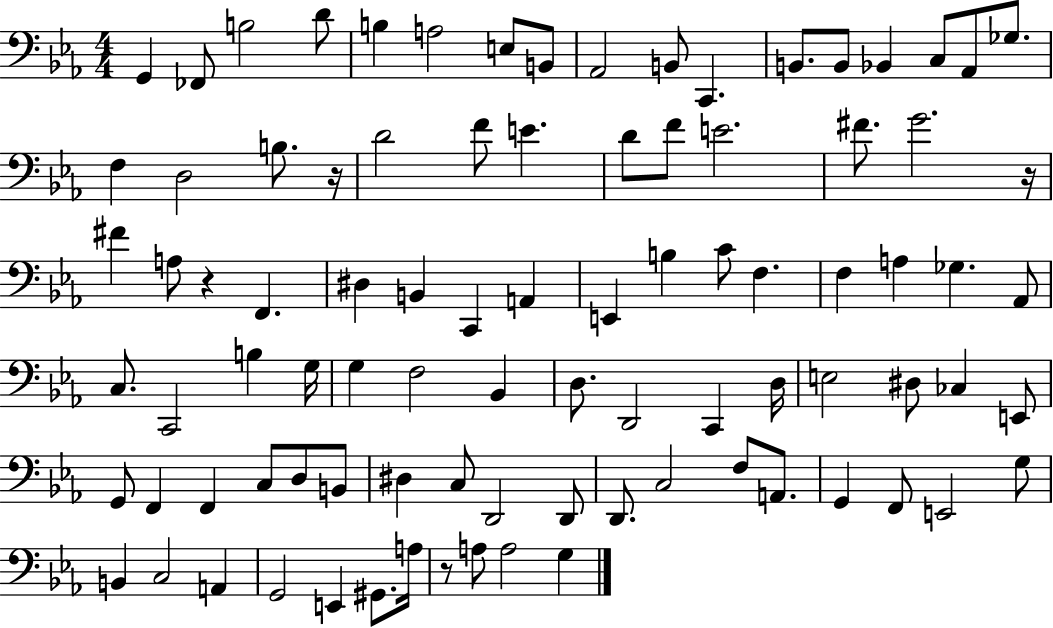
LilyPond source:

{
  \clef bass
  \numericTimeSignature
  \time 4/4
  \key ees \major
  g,4 fes,8 b2 d'8 | b4 a2 e8 b,8 | aes,2 b,8 c,4. | b,8. b,8 bes,4 c8 aes,8 ges8. | \break f4 d2 b8. r16 | d'2 f'8 e'4. | d'8 f'8 e'2. | fis'8. g'2. r16 | \break fis'4 a8 r4 f,4. | dis4 b,4 c,4 a,4 | e,4 b4 c'8 f4. | f4 a4 ges4. aes,8 | \break c8. c,2 b4 g16 | g4 f2 bes,4 | d8. d,2 c,4 d16 | e2 dis8 ces4 e,8 | \break g,8 f,4 f,4 c8 d8 b,8 | dis4 c8 d,2 d,8 | d,8. c2 f8 a,8. | g,4 f,8 e,2 g8 | \break b,4 c2 a,4 | g,2 e,4 gis,8. a16 | r8 a8 a2 g4 | \bar "|."
}